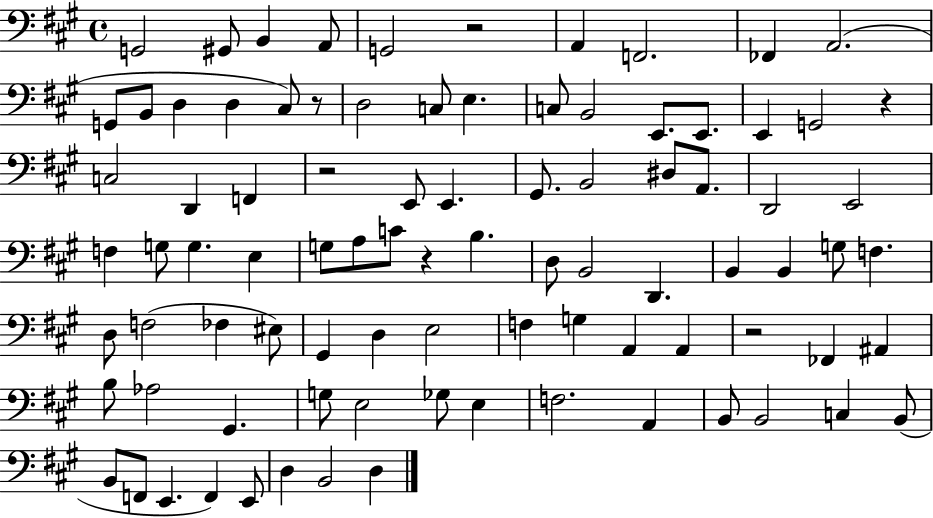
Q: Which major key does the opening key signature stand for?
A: A major